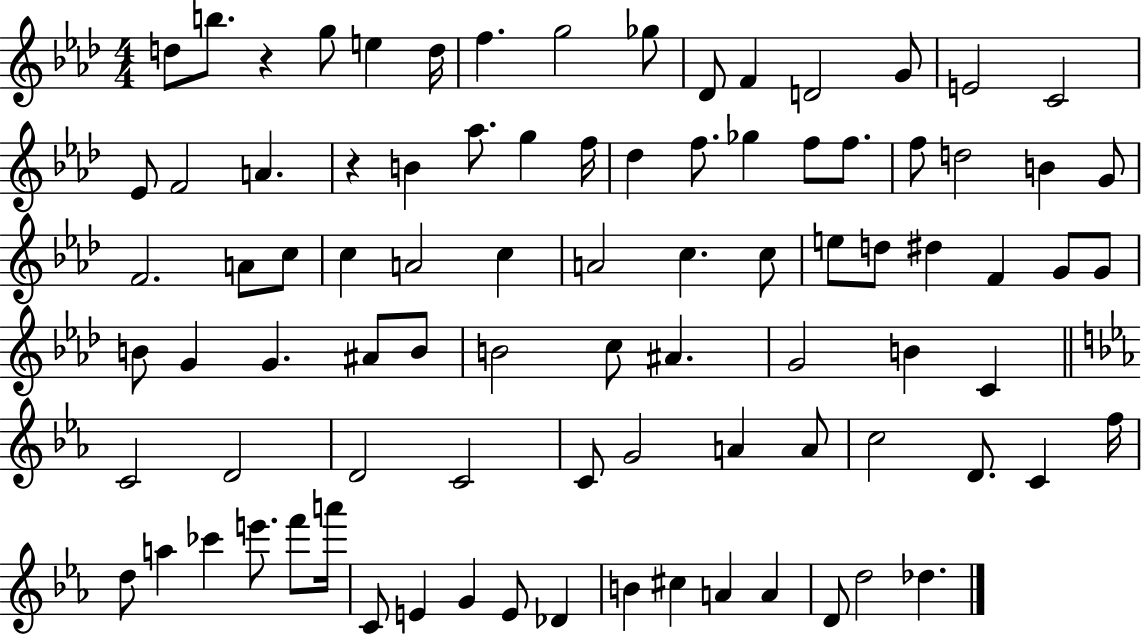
X:1
T:
M:4/4
L:1/8
K:Ab
=d =b3/2 z2 g =e2 =d/2 | f3 g4 _g | D F2 =D4 G | =E4 C4 |
E F4 =A3 | z2 =B2 a3/2 g2 f/2 | d2 f3/2 _g2 f f3/2 | f =d4 =B2 G |
F6 =A c | c2 =A4 c2 | =A4 c3 c | =e =d ^d2 F2 G G |
=B G2 G3 ^A =B | =B4 c ^A3 | G4 =B2 C2 ||
K:Eb
C4 D4 | D4 C4 | C G4 =A2 =A | c4 D3/2 C2 f/2 |
d =a2 _c'2 =e'3/2 f' =a'/2 | C =E2 G2 =E _D2 | =B2 ^c2 =A2 =A2 | D d4 _d3 |]